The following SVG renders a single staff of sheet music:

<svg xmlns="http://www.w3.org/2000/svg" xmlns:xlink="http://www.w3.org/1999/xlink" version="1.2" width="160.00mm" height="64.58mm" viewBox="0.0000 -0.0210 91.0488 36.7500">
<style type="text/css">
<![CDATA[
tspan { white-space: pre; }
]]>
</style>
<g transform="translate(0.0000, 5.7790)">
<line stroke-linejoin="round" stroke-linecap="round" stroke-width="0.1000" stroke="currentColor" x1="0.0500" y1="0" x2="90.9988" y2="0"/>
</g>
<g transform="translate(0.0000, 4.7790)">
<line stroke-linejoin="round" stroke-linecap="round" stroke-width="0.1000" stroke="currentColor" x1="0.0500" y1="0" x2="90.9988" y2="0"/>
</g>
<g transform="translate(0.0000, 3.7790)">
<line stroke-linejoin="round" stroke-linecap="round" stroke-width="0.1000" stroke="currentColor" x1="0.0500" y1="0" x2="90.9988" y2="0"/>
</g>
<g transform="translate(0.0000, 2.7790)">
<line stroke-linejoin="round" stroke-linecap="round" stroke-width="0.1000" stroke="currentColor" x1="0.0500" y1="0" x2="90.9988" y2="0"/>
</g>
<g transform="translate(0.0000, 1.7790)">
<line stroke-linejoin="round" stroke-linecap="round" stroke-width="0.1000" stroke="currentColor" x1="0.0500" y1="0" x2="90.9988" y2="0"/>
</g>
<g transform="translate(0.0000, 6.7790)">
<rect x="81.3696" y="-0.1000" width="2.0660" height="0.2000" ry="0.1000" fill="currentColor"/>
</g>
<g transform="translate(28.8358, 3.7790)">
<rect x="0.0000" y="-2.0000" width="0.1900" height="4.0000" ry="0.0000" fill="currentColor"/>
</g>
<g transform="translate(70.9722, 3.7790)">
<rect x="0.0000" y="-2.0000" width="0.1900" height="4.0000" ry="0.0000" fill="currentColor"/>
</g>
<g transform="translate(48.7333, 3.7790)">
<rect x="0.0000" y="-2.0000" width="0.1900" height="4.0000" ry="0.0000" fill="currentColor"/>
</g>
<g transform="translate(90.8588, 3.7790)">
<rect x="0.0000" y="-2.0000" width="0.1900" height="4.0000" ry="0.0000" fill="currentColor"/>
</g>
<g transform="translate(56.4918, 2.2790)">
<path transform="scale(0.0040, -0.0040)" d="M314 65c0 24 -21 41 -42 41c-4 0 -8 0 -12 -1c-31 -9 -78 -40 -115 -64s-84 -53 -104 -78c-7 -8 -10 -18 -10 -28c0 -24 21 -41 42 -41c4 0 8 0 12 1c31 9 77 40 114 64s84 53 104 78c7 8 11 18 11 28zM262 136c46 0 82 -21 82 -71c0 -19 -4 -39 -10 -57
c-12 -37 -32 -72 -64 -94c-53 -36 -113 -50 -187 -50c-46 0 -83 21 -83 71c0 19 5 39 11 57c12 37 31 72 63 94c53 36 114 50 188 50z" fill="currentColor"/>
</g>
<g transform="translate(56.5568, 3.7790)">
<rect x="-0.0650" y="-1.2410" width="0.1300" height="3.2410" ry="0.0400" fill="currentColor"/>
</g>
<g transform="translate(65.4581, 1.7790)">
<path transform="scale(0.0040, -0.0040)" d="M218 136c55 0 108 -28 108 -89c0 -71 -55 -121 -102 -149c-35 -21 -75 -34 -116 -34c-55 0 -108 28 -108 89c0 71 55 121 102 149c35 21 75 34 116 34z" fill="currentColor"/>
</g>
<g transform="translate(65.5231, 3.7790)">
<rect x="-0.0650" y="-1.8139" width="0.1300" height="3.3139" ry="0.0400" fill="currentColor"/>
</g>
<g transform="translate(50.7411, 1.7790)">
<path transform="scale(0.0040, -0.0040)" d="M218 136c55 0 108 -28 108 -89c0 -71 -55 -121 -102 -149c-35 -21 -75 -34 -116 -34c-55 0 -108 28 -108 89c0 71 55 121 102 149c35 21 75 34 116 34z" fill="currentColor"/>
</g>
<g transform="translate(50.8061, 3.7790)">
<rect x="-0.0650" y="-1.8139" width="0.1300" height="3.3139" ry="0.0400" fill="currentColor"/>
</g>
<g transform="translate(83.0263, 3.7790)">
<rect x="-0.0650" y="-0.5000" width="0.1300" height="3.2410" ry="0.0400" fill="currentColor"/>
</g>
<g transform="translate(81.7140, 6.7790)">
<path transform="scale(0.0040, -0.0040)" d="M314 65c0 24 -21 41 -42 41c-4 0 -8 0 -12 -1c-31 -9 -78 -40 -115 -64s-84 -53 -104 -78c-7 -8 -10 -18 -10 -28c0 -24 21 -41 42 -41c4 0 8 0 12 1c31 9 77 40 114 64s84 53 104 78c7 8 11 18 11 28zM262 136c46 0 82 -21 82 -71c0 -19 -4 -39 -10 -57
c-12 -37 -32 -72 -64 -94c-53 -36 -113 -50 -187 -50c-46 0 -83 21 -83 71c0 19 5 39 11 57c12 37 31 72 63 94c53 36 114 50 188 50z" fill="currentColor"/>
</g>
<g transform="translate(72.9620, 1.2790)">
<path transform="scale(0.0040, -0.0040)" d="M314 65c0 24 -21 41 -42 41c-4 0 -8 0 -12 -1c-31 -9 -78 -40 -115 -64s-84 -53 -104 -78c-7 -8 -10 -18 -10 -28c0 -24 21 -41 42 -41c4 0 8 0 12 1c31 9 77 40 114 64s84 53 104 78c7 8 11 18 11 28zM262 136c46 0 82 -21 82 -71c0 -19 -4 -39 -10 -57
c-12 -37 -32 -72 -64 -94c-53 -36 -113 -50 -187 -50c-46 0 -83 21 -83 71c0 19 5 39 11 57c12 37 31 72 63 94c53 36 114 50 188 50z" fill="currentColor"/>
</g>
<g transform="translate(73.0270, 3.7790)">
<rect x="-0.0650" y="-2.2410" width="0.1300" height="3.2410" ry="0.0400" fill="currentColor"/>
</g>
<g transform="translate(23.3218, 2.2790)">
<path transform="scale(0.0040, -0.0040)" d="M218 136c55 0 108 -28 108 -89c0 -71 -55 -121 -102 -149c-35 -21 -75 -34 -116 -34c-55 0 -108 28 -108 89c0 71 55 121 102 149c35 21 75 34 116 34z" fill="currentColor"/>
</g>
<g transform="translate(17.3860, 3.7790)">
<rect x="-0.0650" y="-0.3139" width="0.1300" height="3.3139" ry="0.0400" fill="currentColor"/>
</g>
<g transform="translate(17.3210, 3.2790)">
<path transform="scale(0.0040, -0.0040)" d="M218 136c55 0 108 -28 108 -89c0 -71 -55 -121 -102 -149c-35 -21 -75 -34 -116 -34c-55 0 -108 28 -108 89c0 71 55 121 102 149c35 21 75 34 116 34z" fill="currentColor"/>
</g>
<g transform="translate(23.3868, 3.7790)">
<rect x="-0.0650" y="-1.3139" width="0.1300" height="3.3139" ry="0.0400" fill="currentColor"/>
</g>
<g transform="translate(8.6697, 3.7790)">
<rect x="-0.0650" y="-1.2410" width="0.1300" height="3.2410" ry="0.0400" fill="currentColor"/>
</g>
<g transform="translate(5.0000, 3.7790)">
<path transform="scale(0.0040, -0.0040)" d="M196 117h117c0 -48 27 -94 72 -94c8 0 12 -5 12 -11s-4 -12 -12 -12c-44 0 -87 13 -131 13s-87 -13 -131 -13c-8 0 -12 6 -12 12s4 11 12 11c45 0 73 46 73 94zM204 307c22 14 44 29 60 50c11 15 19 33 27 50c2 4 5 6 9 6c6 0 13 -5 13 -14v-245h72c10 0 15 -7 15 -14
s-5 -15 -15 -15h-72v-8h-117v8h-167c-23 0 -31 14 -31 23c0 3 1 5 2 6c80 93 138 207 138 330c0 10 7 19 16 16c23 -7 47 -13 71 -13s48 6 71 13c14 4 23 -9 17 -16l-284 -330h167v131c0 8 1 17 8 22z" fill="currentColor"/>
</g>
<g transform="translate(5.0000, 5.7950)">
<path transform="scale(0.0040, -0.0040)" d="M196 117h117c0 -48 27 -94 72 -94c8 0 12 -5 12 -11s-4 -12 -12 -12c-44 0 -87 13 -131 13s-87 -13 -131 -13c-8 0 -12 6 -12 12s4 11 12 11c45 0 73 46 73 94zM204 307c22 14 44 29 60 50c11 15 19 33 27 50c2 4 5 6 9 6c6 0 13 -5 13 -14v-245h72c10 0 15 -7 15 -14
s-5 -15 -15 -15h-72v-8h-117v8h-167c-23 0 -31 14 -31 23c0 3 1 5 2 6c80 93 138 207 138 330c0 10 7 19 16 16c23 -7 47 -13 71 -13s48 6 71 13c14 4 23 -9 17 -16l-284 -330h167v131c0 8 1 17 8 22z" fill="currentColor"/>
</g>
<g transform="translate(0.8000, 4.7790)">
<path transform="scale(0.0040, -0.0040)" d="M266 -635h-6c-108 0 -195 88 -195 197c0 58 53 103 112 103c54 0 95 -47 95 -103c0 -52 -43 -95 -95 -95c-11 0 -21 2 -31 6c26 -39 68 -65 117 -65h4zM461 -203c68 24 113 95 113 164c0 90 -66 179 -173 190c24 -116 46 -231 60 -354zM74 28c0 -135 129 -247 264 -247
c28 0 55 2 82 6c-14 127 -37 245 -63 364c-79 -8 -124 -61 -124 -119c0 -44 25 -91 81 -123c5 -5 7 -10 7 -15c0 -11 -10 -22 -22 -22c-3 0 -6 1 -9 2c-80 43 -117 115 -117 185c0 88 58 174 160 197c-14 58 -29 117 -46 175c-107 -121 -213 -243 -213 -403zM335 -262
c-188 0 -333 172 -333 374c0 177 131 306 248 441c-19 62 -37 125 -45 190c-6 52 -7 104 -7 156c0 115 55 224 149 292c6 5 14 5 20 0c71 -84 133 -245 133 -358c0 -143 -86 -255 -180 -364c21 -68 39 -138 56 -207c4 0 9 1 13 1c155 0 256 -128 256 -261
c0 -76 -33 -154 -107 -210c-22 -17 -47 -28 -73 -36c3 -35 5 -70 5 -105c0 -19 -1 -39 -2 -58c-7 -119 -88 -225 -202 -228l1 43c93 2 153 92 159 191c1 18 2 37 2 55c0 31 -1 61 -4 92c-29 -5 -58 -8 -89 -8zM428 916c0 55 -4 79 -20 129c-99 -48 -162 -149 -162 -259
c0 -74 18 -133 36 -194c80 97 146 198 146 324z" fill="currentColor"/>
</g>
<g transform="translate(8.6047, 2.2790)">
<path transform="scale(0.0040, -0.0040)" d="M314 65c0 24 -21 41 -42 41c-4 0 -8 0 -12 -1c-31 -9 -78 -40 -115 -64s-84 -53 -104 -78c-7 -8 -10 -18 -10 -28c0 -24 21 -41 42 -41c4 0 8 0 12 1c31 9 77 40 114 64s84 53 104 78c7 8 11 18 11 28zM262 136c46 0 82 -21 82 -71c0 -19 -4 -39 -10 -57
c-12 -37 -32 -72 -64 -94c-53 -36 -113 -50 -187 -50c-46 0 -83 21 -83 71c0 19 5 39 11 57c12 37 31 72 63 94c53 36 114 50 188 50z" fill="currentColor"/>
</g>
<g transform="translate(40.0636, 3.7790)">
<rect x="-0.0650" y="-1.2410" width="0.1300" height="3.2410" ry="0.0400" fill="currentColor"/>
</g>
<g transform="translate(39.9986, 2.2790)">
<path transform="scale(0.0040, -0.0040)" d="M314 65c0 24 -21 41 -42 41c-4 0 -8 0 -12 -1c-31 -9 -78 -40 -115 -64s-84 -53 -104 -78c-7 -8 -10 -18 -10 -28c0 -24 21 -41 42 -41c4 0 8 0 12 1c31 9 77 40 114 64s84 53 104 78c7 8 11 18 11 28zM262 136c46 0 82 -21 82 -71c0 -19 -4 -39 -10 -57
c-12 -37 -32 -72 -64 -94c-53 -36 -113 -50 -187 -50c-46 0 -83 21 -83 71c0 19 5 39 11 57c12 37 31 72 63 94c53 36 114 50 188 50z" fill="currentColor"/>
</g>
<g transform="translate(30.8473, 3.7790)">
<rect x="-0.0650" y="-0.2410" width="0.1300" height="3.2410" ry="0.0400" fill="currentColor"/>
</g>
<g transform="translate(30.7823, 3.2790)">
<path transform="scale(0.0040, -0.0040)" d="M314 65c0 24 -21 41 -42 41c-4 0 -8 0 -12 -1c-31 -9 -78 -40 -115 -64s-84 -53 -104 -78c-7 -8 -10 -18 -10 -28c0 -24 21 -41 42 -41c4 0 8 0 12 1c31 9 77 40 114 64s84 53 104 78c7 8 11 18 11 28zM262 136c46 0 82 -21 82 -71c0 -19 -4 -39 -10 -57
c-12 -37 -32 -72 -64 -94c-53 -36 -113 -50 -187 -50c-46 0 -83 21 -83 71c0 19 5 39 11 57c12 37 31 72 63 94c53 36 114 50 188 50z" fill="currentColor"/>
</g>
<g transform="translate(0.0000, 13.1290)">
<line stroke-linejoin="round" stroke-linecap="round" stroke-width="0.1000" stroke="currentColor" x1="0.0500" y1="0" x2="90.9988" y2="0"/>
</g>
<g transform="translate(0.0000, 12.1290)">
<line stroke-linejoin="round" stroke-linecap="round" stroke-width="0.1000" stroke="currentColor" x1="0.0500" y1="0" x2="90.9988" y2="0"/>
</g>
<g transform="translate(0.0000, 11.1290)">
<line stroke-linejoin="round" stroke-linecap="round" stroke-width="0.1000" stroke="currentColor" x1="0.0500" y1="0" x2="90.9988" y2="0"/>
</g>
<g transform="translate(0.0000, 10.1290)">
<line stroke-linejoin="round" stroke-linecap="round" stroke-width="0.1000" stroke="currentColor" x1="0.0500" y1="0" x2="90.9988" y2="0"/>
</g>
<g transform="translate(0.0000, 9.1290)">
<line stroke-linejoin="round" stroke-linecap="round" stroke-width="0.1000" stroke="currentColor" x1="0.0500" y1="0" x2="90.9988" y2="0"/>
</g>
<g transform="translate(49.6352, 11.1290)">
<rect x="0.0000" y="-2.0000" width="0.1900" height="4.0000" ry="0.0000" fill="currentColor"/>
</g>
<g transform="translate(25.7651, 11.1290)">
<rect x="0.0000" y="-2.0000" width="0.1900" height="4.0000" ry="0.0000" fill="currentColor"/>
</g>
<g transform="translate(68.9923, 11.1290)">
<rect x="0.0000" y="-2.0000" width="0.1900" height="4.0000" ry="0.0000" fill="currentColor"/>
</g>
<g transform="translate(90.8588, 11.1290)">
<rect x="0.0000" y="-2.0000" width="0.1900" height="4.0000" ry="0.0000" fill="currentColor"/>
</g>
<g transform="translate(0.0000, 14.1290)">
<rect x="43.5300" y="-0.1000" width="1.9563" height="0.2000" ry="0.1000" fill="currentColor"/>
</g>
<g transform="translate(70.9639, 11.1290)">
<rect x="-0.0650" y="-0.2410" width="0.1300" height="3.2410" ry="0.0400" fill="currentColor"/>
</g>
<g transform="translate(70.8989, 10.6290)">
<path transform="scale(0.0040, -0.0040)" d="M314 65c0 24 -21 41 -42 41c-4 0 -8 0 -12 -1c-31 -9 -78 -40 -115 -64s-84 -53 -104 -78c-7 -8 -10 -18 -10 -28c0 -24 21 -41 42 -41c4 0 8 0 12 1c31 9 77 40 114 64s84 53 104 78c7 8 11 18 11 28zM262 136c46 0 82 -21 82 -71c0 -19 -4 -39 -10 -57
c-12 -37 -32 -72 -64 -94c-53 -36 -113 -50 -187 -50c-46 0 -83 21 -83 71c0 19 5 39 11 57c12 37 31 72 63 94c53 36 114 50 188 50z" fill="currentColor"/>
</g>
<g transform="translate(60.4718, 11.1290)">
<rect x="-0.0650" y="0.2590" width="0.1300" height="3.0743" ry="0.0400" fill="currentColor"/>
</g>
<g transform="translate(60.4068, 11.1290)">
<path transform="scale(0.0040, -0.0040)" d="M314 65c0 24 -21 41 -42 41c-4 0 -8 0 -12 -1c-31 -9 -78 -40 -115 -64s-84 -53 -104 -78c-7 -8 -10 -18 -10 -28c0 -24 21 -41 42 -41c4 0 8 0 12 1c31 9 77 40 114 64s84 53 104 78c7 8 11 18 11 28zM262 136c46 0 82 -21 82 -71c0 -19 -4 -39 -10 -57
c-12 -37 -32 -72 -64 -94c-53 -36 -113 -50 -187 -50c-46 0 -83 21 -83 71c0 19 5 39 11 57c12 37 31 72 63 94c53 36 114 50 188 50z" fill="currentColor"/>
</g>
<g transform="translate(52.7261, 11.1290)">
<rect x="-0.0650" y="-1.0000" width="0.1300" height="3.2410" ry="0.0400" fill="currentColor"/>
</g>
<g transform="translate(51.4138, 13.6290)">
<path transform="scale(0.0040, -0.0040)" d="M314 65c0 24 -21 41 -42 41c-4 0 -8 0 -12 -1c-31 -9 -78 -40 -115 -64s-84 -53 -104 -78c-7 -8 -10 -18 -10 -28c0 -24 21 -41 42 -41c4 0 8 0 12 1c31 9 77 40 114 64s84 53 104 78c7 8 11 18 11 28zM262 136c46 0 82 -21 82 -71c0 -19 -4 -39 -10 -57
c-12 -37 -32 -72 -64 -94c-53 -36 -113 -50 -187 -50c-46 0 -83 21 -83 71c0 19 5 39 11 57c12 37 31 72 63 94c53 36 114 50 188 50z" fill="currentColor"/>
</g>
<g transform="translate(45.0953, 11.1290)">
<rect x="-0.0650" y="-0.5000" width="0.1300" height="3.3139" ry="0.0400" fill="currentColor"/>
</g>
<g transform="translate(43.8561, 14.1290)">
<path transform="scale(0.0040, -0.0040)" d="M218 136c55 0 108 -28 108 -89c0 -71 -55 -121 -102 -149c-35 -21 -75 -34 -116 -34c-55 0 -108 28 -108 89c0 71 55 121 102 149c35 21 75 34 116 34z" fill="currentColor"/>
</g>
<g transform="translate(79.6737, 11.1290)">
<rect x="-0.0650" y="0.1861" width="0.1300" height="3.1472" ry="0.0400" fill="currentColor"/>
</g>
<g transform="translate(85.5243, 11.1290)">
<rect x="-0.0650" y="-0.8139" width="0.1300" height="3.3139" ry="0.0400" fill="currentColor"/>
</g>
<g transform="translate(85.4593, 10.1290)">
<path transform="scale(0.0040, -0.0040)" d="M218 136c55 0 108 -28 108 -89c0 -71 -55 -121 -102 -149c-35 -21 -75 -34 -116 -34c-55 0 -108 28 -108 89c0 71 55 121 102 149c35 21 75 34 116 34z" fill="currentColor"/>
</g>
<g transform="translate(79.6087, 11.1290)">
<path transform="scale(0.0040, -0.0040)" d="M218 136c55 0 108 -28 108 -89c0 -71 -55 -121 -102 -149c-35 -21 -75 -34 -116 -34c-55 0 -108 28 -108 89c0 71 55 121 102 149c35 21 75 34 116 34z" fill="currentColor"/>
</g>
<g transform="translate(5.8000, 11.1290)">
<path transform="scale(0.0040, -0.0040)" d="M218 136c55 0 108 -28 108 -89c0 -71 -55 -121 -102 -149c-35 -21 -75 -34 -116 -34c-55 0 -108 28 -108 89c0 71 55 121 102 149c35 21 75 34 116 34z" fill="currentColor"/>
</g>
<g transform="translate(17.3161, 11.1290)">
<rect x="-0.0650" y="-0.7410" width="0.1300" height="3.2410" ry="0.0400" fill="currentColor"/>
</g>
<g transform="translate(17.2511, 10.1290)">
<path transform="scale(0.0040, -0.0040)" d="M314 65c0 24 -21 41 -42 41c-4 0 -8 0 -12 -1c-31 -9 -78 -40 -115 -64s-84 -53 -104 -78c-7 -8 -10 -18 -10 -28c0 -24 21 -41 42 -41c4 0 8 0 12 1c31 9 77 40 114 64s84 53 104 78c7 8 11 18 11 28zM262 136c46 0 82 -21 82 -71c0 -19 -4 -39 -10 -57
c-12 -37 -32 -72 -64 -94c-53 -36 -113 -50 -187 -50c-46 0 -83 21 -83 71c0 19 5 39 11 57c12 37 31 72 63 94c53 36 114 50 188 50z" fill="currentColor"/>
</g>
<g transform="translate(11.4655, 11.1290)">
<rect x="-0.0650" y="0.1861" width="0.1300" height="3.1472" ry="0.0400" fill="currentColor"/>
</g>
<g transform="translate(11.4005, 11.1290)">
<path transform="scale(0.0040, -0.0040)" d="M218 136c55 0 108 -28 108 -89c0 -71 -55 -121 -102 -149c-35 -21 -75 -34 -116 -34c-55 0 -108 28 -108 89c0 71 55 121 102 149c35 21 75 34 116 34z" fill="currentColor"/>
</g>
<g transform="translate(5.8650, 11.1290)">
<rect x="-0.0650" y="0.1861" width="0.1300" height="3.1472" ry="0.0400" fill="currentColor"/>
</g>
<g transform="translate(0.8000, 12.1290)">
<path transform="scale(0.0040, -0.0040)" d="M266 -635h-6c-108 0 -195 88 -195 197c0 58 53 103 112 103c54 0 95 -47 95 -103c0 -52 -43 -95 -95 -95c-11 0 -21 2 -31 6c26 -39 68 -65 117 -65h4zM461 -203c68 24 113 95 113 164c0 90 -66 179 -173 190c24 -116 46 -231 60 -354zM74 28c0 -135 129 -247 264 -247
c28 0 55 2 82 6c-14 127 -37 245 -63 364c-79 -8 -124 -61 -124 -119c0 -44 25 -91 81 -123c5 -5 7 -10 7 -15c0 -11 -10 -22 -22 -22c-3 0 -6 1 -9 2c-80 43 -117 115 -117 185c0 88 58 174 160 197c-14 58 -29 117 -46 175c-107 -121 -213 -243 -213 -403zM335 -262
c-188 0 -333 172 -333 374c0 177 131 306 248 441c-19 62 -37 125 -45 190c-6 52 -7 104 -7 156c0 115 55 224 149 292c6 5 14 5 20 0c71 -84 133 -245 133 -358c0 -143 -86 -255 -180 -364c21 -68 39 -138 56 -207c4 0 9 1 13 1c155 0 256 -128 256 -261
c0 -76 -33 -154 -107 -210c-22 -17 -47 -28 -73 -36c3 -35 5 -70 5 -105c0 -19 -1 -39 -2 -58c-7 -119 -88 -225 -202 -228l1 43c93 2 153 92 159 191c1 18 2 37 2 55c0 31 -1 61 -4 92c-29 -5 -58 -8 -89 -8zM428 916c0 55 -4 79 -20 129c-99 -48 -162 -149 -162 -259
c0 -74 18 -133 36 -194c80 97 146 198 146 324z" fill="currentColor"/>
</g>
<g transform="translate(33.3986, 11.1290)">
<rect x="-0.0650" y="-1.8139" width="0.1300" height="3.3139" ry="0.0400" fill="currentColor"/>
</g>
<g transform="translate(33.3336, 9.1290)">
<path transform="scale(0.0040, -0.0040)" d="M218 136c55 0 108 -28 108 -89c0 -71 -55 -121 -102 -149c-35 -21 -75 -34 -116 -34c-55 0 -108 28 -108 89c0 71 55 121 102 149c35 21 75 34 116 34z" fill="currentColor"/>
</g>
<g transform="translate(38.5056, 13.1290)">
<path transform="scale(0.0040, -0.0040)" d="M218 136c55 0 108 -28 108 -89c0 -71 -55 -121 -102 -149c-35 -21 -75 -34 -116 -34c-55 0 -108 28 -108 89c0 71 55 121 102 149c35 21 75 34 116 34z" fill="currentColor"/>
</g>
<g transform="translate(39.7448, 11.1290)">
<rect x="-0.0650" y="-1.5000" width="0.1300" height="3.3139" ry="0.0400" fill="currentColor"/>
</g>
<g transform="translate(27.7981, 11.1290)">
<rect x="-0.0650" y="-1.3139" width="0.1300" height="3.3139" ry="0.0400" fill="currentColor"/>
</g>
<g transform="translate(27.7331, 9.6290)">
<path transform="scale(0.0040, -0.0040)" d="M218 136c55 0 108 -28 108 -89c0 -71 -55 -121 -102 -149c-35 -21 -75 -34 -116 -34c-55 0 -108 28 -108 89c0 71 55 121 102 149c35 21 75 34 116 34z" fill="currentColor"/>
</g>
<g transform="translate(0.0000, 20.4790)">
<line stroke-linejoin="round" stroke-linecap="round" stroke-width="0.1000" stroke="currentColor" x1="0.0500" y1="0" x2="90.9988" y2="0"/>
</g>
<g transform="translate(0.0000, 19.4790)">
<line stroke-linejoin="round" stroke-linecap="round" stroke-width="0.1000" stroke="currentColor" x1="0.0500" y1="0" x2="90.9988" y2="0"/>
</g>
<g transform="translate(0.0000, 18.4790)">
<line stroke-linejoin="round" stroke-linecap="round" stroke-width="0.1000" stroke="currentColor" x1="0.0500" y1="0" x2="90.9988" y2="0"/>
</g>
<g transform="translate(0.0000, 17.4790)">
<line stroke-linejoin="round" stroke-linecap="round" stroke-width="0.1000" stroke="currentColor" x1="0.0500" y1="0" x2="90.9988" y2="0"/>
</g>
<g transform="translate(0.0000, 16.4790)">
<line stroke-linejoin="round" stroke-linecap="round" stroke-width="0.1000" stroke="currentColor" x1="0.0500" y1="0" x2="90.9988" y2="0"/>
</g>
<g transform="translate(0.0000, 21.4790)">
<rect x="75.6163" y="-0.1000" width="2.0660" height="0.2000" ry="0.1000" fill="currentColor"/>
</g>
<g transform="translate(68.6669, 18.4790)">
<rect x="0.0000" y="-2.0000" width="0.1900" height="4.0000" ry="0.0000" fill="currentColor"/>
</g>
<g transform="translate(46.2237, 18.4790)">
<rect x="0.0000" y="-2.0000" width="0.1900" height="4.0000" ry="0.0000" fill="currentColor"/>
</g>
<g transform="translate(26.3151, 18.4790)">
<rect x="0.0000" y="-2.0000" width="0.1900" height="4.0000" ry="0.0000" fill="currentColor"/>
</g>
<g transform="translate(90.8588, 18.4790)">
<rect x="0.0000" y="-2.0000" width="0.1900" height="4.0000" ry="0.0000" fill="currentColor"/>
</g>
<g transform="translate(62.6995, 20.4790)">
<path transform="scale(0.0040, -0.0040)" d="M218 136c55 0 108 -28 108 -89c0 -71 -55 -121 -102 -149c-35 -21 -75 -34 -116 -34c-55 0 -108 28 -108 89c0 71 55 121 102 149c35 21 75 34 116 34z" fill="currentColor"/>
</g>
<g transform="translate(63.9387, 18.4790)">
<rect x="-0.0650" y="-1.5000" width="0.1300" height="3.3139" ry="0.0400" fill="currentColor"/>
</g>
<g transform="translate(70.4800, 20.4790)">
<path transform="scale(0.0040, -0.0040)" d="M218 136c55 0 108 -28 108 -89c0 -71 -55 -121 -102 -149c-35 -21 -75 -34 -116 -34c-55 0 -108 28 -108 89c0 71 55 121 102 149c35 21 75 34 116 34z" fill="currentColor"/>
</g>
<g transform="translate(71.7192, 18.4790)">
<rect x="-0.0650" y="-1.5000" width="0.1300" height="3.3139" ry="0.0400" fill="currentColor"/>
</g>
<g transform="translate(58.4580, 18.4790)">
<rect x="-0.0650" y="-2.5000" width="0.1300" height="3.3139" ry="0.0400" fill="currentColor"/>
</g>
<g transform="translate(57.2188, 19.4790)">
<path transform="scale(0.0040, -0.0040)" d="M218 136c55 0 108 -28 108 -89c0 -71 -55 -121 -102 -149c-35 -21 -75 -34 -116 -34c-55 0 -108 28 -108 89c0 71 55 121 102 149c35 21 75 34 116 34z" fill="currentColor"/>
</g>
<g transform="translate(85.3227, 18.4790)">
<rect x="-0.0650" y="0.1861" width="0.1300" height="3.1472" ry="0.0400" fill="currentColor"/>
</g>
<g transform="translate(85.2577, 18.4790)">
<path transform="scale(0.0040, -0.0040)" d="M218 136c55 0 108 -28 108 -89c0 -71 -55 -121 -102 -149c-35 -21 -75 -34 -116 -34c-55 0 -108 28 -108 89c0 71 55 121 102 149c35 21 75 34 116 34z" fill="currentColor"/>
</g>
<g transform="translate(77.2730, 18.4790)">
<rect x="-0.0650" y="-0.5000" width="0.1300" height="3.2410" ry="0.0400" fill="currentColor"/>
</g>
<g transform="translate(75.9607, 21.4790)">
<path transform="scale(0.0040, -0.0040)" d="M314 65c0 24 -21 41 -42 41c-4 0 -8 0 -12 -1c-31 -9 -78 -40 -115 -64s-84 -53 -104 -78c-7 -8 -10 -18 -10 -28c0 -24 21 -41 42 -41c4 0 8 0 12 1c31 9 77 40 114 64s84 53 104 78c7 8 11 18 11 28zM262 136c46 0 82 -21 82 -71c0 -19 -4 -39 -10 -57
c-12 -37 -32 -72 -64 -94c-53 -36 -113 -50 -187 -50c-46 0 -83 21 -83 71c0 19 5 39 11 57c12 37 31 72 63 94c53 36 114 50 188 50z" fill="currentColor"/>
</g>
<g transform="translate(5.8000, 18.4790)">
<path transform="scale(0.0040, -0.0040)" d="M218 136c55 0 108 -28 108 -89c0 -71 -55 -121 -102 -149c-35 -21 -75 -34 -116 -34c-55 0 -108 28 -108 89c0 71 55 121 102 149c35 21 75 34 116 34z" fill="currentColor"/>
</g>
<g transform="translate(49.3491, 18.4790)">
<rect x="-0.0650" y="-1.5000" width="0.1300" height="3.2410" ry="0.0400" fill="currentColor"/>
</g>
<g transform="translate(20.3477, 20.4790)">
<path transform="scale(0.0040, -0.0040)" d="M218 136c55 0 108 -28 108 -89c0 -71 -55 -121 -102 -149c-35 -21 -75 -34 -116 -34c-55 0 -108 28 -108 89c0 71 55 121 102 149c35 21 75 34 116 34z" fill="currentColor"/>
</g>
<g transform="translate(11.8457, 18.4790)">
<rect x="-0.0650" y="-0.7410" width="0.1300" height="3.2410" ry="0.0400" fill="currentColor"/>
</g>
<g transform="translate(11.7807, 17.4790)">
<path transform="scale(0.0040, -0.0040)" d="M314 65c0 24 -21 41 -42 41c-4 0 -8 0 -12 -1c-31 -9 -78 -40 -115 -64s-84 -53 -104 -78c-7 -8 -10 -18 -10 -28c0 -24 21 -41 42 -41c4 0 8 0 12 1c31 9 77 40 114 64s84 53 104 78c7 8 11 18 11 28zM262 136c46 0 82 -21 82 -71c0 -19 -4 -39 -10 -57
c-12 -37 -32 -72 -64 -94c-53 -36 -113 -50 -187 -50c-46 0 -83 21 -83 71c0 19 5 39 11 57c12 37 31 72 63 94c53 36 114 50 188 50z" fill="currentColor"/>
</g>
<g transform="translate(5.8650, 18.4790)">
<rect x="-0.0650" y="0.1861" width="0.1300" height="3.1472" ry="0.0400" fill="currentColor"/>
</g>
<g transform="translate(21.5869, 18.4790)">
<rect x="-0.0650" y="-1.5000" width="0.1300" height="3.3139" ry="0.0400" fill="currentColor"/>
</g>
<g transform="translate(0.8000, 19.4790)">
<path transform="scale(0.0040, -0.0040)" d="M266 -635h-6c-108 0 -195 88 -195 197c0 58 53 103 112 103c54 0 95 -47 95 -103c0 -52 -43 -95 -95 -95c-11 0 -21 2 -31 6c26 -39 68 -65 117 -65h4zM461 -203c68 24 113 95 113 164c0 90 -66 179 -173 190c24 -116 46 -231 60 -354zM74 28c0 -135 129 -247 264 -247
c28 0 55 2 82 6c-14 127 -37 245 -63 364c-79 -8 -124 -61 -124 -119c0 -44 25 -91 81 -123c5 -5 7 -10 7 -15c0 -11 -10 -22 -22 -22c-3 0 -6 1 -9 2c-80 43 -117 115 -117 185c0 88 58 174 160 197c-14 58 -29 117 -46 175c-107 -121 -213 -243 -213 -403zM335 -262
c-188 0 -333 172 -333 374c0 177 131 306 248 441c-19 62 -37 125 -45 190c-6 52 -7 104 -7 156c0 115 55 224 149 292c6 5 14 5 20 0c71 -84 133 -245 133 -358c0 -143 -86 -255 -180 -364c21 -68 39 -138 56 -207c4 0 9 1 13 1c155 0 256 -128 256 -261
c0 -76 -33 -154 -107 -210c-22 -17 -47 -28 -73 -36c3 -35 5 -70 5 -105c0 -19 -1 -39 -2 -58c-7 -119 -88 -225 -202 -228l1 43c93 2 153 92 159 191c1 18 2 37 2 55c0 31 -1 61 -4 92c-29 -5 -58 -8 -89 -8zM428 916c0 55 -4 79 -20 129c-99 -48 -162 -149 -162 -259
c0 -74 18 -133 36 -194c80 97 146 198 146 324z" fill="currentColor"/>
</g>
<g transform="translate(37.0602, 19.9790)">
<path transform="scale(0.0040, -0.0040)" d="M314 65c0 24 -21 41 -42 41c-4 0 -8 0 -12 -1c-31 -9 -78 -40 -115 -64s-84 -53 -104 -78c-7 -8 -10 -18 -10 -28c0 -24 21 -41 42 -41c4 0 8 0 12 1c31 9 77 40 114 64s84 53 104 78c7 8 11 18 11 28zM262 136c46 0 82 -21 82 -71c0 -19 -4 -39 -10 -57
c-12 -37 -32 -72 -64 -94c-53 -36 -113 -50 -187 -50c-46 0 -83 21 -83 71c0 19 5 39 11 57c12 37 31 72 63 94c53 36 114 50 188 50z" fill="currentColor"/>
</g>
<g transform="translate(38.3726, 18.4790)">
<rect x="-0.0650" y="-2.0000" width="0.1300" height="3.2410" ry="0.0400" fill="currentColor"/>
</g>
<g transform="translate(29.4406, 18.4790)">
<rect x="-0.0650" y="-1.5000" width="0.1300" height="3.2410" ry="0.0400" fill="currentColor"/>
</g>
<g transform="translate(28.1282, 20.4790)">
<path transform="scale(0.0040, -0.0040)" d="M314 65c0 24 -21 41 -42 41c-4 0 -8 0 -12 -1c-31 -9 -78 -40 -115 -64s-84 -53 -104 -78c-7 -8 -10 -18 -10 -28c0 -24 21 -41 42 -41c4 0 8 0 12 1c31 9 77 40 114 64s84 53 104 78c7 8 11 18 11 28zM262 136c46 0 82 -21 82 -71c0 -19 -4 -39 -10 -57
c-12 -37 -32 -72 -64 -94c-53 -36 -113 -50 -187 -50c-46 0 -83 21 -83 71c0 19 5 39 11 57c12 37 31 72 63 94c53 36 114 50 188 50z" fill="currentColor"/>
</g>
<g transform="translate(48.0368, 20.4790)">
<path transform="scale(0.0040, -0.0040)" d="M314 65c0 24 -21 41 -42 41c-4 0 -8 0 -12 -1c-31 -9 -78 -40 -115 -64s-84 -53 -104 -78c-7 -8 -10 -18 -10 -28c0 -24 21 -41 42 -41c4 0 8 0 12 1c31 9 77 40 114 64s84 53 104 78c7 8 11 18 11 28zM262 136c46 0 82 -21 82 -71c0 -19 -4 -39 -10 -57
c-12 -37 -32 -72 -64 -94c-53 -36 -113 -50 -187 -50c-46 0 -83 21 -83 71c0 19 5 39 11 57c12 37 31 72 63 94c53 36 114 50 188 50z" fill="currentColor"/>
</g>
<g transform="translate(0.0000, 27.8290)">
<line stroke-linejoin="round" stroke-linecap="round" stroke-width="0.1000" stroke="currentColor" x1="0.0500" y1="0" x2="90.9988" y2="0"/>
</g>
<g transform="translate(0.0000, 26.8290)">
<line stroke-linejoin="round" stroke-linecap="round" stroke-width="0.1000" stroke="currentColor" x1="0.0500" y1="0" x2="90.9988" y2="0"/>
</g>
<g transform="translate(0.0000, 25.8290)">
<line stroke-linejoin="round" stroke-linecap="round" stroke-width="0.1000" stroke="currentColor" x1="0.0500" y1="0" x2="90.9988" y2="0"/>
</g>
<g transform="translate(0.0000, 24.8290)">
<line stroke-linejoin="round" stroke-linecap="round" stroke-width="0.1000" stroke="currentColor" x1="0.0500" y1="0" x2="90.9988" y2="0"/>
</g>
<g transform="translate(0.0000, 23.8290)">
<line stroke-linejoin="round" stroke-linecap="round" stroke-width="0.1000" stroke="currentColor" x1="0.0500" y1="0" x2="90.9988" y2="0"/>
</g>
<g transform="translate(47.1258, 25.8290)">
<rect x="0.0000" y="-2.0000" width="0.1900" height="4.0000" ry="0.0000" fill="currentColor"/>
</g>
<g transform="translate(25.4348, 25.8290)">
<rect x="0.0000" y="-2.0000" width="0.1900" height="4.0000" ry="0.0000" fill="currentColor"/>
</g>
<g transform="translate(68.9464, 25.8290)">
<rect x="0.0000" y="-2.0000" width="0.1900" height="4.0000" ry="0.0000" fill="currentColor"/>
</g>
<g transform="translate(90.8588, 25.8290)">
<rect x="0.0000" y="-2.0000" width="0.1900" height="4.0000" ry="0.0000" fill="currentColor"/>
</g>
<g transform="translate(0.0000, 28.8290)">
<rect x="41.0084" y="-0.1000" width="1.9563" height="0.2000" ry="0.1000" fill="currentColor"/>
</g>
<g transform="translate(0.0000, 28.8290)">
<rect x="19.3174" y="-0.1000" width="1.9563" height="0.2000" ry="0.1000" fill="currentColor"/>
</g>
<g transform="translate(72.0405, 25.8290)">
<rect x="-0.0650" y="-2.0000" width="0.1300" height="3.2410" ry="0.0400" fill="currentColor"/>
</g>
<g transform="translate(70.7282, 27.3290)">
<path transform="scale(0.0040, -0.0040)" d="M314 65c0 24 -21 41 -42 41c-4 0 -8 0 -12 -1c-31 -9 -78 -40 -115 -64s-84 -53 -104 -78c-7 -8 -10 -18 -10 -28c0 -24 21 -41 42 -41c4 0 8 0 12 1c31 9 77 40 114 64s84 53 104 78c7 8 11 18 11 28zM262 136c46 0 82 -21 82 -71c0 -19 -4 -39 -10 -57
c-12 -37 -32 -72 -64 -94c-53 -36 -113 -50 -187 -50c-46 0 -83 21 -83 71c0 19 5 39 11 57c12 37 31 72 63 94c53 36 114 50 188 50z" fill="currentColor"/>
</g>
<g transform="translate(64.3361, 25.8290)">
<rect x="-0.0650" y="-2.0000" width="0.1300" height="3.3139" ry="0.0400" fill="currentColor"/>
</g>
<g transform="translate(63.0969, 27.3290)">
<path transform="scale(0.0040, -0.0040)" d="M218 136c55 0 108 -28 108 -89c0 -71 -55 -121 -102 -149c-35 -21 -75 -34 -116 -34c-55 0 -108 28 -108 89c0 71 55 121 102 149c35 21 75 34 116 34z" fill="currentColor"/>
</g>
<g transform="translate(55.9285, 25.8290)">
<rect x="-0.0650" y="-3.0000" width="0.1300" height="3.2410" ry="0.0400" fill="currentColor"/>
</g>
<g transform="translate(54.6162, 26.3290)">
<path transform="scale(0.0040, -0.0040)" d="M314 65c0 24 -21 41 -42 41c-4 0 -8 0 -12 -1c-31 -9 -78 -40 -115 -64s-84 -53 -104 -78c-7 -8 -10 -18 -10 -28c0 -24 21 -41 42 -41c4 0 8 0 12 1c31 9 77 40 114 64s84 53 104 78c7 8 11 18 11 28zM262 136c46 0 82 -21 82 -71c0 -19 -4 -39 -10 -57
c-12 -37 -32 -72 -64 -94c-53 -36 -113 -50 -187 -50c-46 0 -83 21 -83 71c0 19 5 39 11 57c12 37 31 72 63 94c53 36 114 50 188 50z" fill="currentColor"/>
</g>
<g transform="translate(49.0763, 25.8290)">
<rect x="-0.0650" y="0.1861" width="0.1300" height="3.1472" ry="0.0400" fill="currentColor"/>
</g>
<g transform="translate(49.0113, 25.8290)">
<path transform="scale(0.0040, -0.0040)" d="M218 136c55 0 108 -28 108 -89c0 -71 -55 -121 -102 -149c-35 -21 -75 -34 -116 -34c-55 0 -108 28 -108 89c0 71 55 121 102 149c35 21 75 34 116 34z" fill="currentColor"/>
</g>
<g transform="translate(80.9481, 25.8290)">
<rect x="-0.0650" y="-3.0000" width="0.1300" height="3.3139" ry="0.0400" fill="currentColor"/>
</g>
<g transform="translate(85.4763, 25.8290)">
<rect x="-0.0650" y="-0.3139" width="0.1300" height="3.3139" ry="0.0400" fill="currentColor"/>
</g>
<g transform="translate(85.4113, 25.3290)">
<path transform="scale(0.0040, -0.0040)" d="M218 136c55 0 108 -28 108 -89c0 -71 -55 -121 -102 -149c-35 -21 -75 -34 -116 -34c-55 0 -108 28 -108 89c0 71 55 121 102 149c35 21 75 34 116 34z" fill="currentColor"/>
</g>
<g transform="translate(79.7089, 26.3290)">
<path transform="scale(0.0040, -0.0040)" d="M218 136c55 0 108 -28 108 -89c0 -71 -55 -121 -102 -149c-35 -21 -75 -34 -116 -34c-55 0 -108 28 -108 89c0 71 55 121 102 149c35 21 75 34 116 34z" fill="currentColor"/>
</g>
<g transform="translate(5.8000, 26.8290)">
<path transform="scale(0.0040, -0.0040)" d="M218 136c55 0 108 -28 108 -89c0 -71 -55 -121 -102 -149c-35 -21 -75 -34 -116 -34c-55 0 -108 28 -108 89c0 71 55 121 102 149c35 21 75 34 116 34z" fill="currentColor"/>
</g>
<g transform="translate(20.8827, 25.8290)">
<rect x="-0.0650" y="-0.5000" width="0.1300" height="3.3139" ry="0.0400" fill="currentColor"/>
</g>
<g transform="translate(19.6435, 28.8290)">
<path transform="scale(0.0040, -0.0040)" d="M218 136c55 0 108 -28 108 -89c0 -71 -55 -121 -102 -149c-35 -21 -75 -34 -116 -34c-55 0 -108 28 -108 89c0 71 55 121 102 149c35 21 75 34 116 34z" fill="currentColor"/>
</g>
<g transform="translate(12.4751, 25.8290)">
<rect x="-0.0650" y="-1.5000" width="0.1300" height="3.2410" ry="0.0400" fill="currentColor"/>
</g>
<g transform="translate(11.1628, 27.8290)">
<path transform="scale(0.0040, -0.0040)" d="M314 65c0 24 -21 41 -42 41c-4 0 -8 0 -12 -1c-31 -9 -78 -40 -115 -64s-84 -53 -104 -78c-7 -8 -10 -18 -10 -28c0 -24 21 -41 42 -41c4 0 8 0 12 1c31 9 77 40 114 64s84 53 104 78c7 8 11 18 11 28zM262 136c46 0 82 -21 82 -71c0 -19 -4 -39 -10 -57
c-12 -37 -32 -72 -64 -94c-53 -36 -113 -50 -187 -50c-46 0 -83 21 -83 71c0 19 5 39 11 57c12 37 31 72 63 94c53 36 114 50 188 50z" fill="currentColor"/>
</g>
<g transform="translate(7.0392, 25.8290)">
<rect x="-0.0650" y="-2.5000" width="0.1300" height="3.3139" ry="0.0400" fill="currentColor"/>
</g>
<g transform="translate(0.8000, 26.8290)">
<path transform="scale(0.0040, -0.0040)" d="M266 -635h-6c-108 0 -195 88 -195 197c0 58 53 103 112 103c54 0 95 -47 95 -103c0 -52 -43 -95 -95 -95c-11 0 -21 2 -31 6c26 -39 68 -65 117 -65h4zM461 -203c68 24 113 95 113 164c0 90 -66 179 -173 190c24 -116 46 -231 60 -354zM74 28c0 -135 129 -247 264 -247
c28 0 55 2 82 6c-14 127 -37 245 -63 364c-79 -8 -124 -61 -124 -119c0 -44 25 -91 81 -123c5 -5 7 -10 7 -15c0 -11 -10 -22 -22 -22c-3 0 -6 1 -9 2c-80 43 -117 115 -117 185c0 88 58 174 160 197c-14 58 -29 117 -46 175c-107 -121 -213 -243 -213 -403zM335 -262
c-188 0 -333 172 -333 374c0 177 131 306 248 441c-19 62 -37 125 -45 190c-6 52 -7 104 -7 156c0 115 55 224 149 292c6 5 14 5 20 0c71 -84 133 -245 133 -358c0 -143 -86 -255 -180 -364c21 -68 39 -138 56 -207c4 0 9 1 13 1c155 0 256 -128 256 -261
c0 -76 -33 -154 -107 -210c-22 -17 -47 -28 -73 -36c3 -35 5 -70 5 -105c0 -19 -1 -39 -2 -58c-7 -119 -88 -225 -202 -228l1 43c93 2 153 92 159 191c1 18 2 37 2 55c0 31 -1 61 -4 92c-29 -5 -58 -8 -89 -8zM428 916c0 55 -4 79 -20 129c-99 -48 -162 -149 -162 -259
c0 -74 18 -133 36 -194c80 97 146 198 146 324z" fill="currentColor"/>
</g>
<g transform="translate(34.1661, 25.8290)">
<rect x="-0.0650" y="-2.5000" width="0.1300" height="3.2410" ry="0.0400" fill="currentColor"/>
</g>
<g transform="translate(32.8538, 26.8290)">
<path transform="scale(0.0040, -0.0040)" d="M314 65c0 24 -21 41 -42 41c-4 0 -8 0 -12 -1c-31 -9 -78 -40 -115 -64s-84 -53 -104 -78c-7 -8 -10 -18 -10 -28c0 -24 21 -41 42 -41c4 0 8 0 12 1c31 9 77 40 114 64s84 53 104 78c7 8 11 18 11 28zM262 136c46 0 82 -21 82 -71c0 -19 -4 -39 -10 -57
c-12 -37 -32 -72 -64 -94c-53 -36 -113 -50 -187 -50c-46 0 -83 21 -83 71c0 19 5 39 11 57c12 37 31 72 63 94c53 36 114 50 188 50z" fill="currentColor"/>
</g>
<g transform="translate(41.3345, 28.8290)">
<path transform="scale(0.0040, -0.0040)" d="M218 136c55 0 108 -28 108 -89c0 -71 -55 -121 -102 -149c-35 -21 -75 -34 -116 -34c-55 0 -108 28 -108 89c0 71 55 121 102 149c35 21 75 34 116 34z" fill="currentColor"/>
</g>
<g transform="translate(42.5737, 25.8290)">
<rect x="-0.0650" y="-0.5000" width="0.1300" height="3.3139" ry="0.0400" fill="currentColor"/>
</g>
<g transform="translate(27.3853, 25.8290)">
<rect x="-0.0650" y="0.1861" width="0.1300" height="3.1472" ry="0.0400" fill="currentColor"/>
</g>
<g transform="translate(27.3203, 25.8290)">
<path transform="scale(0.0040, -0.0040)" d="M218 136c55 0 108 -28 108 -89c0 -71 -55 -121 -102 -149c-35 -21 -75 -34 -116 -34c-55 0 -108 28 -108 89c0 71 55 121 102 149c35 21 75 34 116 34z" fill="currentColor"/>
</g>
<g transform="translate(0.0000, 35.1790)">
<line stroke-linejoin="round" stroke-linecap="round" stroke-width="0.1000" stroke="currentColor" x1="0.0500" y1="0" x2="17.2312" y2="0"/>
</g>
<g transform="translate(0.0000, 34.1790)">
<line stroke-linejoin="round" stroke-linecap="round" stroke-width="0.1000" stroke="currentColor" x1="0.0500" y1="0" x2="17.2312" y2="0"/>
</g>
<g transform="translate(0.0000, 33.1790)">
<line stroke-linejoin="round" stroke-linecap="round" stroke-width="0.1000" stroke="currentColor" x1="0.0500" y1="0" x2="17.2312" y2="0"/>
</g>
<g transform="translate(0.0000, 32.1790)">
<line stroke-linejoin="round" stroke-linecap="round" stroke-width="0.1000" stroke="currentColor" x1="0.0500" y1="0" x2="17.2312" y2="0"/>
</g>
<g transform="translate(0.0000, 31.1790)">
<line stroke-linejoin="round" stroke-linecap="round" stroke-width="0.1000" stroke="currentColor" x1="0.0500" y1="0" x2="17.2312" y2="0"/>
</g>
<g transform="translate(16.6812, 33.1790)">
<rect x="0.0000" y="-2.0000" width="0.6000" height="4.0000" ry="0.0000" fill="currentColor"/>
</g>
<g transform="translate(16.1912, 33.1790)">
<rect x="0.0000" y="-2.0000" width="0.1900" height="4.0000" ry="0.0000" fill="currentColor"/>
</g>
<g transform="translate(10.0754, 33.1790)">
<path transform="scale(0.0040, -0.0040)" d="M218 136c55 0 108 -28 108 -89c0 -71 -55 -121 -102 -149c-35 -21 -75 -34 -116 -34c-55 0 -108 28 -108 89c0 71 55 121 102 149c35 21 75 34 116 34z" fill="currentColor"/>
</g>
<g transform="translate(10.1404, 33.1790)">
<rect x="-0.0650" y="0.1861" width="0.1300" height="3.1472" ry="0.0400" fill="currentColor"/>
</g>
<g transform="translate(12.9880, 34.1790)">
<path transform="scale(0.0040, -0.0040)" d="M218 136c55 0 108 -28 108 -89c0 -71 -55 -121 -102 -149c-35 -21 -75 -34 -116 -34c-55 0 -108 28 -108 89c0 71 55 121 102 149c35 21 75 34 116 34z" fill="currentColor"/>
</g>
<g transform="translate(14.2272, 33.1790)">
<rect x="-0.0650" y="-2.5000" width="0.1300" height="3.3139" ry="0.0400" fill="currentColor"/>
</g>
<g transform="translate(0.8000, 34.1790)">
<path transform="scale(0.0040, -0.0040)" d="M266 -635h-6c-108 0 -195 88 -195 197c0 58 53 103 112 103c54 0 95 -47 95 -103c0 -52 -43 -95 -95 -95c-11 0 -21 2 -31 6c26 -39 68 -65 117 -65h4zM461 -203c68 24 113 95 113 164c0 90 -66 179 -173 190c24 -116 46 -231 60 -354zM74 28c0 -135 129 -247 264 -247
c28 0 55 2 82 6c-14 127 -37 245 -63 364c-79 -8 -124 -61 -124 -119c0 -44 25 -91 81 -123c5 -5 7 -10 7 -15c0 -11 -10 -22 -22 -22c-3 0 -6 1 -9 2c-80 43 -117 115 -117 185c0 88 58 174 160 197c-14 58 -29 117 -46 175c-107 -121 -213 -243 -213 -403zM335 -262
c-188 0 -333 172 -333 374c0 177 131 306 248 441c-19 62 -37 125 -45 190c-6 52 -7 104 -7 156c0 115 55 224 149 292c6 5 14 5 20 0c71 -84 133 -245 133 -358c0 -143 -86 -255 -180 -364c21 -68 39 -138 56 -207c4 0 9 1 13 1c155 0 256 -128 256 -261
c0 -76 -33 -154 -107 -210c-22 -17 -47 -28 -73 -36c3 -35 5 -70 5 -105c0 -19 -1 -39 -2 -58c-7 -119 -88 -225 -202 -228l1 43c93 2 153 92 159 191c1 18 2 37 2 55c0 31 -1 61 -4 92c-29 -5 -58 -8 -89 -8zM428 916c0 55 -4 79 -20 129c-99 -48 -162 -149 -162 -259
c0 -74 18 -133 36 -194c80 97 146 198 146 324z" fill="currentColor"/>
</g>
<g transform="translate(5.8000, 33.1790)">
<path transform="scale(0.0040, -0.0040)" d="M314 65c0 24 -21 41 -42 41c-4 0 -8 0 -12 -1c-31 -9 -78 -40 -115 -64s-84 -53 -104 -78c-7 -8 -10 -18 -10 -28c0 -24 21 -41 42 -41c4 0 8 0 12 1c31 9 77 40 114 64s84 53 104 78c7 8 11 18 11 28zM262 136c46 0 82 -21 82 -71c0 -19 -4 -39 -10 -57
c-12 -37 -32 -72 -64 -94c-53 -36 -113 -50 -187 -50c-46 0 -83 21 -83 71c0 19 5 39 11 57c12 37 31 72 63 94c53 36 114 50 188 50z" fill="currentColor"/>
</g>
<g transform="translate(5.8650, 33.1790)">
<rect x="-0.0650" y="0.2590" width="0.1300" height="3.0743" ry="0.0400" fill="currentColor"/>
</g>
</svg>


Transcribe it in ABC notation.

X:1
T:
M:4/4
L:1/8
K:C
e4 c2 e2 | c4 e4 | f2 e4 f2 | g4 C4 |
B2 B2 d4 | e2 f2 E2 C2 | D4 B4 | c4 B2 d2 |
B2 d4 E2 | E4 F4 | E4 G2 E2 | E2 C4 B2 |
G2 E4 C2 | B2 G4 C2 | B2 A4 F2 | F4 A2 c2 |
B4 B2 G2 |]